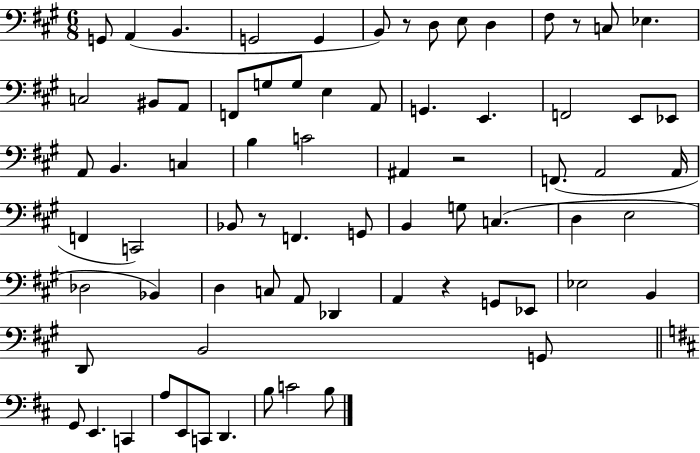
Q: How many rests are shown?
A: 5